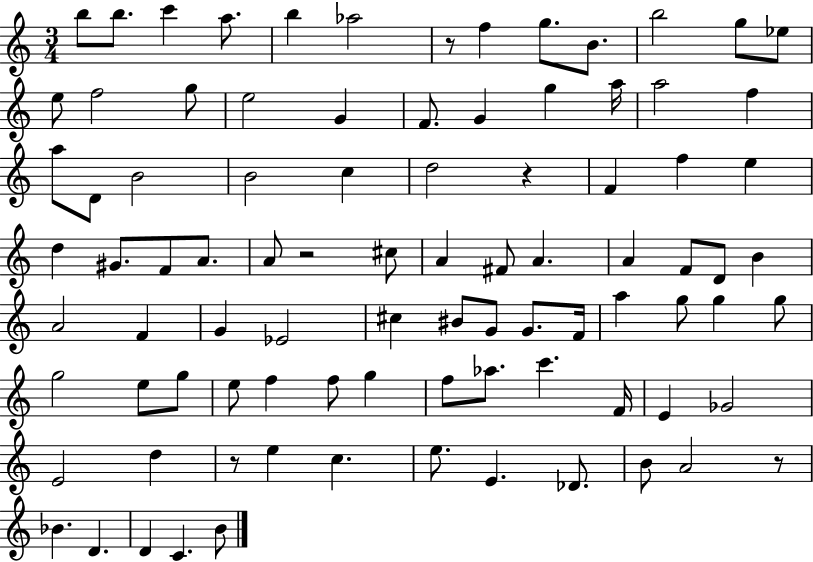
{
  \clef treble
  \numericTimeSignature
  \time 3/4
  \key c \major
  b''8 b''8. c'''4 a''8. | b''4 aes''2 | r8 f''4 g''8. b'8. | b''2 g''8 ees''8 | \break e''8 f''2 g''8 | e''2 g'4 | f'8. g'4 g''4 a''16 | a''2 f''4 | \break a''8 d'8 b'2 | b'2 c''4 | d''2 r4 | f'4 f''4 e''4 | \break d''4 gis'8. f'8 a'8. | a'8 r2 cis''8 | a'4 fis'8 a'4. | a'4 f'8 d'8 b'4 | \break a'2 f'4 | g'4 ees'2 | cis''4 bis'8 g'8 g'8. f'16 | a''4 g''8 g''4 g''8 | \break g''2 e''8 g''8 | e''8 f''4 f''8 g''4 | f''8 aes''8. c'''4. f'16 | e'4 ges'2 | \break e'2 d''4 | r8 e''4 c''4. | e''8. e'4. des'8. | b'8 a'2 r8 | \break bes'4. d'4. | d'4 c'4. b'8 | \bar "|."
}